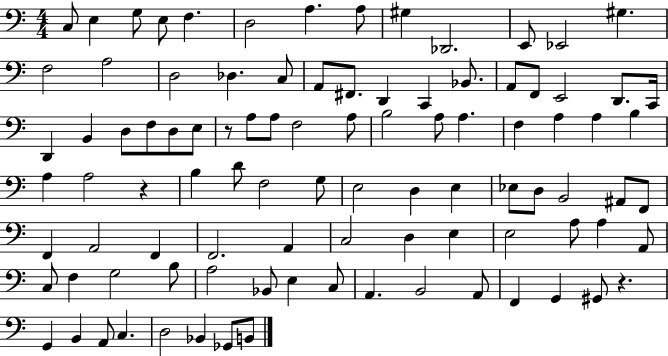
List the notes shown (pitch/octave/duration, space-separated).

C3/e E3/q G3/e E3/e F3/q. D3/h A3/q. A3/e G#3/q Db2/h. E2/e Eb2/h G#3/q. F3/h A3/h D3/h Db3/q. C3/e A2/e F#2/e. D2/q C2/q Bb2/e. A2/e F2/e E2/h D2/e. C2/s D2/q B2/q D3/e F3/e D3/e E3/e R/e A3/e A3/e F3/h A3/e B3/h A3/e A3/q. F3/q A3/q A3/q B3/q A3/q A3/h R/q B3/q D4/e F3/h G3/e E3/h D3/q E3/q Eb3/e D3/e B2/h A#2/e F2/e F2/q A2/h F2/q F2/h. A2/q C3/h D3/q E3/q E3/h A3/e A3/q A2/e C3/e F3/q G3/h B3/e A3/h Bb2/e E3/q C3/e A2/q. B2/h A2/e F2/q G2/q G#2/e R/q. G2/q B2/q A2/e C3/q. D3/h Bb2/q Gb2/e B2/e